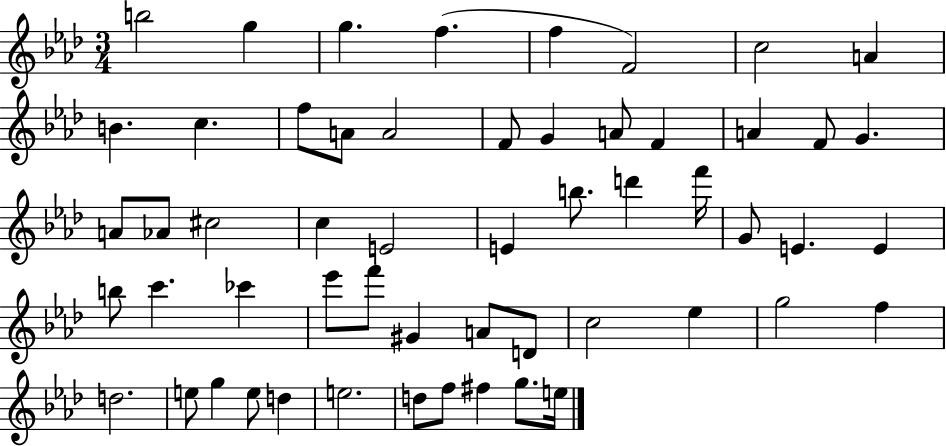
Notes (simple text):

B5/h G5/q G5/q. F5/q. F5/q F4/h C5/h A4/q B4/q. C5/q. F5/e A4/e A4/h F4/e G4/q A4/e F4/q A4/q F4/e G4/q. A4/e Ab4/e C#5/h C5/q E4/h E4/q B5/e. D6/q F6/s G4/e E4/q. E4/q B5/e C6/q. Cb6/q Eb6/e F6/e G#4/q A4/e D4/e C5/h Eb5/q G5/h F5/q D5/h. E5/e G5/q E5/e D5/q E5/h. D5/e F5/e F#5/q G5/e. E5/s